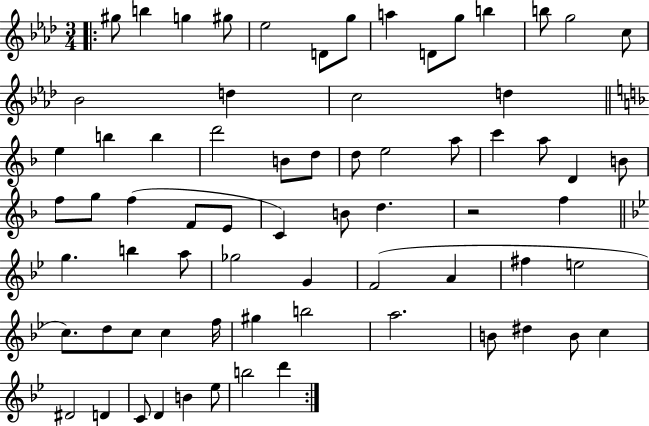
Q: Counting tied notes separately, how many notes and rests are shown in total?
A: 70